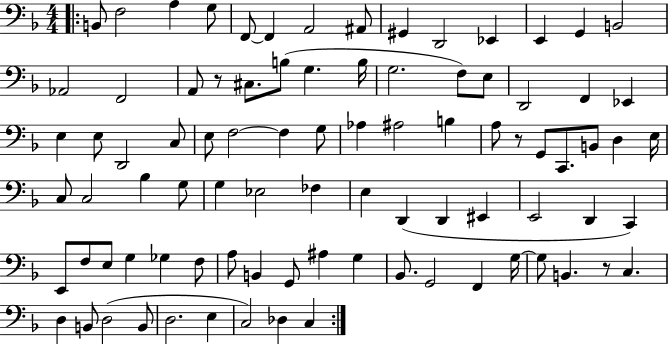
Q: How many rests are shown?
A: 3